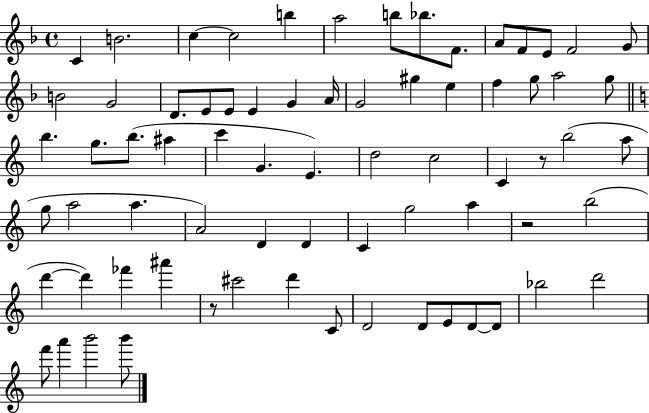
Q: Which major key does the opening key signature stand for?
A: F major